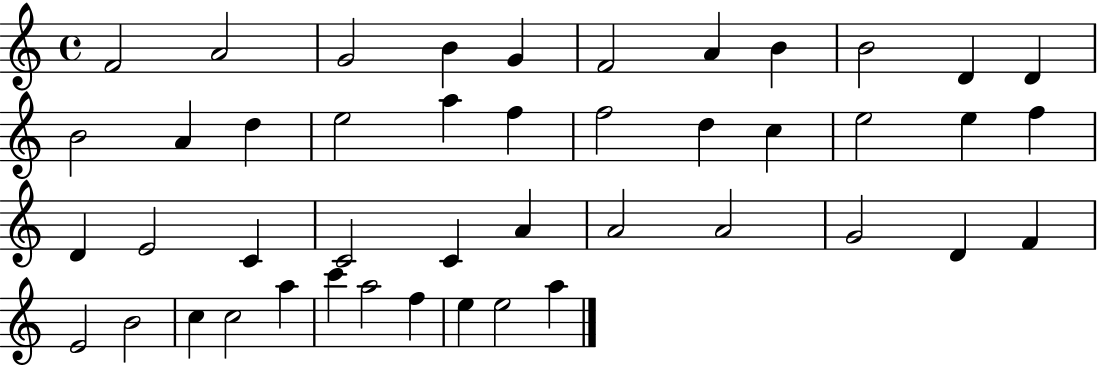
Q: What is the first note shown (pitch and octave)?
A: F4